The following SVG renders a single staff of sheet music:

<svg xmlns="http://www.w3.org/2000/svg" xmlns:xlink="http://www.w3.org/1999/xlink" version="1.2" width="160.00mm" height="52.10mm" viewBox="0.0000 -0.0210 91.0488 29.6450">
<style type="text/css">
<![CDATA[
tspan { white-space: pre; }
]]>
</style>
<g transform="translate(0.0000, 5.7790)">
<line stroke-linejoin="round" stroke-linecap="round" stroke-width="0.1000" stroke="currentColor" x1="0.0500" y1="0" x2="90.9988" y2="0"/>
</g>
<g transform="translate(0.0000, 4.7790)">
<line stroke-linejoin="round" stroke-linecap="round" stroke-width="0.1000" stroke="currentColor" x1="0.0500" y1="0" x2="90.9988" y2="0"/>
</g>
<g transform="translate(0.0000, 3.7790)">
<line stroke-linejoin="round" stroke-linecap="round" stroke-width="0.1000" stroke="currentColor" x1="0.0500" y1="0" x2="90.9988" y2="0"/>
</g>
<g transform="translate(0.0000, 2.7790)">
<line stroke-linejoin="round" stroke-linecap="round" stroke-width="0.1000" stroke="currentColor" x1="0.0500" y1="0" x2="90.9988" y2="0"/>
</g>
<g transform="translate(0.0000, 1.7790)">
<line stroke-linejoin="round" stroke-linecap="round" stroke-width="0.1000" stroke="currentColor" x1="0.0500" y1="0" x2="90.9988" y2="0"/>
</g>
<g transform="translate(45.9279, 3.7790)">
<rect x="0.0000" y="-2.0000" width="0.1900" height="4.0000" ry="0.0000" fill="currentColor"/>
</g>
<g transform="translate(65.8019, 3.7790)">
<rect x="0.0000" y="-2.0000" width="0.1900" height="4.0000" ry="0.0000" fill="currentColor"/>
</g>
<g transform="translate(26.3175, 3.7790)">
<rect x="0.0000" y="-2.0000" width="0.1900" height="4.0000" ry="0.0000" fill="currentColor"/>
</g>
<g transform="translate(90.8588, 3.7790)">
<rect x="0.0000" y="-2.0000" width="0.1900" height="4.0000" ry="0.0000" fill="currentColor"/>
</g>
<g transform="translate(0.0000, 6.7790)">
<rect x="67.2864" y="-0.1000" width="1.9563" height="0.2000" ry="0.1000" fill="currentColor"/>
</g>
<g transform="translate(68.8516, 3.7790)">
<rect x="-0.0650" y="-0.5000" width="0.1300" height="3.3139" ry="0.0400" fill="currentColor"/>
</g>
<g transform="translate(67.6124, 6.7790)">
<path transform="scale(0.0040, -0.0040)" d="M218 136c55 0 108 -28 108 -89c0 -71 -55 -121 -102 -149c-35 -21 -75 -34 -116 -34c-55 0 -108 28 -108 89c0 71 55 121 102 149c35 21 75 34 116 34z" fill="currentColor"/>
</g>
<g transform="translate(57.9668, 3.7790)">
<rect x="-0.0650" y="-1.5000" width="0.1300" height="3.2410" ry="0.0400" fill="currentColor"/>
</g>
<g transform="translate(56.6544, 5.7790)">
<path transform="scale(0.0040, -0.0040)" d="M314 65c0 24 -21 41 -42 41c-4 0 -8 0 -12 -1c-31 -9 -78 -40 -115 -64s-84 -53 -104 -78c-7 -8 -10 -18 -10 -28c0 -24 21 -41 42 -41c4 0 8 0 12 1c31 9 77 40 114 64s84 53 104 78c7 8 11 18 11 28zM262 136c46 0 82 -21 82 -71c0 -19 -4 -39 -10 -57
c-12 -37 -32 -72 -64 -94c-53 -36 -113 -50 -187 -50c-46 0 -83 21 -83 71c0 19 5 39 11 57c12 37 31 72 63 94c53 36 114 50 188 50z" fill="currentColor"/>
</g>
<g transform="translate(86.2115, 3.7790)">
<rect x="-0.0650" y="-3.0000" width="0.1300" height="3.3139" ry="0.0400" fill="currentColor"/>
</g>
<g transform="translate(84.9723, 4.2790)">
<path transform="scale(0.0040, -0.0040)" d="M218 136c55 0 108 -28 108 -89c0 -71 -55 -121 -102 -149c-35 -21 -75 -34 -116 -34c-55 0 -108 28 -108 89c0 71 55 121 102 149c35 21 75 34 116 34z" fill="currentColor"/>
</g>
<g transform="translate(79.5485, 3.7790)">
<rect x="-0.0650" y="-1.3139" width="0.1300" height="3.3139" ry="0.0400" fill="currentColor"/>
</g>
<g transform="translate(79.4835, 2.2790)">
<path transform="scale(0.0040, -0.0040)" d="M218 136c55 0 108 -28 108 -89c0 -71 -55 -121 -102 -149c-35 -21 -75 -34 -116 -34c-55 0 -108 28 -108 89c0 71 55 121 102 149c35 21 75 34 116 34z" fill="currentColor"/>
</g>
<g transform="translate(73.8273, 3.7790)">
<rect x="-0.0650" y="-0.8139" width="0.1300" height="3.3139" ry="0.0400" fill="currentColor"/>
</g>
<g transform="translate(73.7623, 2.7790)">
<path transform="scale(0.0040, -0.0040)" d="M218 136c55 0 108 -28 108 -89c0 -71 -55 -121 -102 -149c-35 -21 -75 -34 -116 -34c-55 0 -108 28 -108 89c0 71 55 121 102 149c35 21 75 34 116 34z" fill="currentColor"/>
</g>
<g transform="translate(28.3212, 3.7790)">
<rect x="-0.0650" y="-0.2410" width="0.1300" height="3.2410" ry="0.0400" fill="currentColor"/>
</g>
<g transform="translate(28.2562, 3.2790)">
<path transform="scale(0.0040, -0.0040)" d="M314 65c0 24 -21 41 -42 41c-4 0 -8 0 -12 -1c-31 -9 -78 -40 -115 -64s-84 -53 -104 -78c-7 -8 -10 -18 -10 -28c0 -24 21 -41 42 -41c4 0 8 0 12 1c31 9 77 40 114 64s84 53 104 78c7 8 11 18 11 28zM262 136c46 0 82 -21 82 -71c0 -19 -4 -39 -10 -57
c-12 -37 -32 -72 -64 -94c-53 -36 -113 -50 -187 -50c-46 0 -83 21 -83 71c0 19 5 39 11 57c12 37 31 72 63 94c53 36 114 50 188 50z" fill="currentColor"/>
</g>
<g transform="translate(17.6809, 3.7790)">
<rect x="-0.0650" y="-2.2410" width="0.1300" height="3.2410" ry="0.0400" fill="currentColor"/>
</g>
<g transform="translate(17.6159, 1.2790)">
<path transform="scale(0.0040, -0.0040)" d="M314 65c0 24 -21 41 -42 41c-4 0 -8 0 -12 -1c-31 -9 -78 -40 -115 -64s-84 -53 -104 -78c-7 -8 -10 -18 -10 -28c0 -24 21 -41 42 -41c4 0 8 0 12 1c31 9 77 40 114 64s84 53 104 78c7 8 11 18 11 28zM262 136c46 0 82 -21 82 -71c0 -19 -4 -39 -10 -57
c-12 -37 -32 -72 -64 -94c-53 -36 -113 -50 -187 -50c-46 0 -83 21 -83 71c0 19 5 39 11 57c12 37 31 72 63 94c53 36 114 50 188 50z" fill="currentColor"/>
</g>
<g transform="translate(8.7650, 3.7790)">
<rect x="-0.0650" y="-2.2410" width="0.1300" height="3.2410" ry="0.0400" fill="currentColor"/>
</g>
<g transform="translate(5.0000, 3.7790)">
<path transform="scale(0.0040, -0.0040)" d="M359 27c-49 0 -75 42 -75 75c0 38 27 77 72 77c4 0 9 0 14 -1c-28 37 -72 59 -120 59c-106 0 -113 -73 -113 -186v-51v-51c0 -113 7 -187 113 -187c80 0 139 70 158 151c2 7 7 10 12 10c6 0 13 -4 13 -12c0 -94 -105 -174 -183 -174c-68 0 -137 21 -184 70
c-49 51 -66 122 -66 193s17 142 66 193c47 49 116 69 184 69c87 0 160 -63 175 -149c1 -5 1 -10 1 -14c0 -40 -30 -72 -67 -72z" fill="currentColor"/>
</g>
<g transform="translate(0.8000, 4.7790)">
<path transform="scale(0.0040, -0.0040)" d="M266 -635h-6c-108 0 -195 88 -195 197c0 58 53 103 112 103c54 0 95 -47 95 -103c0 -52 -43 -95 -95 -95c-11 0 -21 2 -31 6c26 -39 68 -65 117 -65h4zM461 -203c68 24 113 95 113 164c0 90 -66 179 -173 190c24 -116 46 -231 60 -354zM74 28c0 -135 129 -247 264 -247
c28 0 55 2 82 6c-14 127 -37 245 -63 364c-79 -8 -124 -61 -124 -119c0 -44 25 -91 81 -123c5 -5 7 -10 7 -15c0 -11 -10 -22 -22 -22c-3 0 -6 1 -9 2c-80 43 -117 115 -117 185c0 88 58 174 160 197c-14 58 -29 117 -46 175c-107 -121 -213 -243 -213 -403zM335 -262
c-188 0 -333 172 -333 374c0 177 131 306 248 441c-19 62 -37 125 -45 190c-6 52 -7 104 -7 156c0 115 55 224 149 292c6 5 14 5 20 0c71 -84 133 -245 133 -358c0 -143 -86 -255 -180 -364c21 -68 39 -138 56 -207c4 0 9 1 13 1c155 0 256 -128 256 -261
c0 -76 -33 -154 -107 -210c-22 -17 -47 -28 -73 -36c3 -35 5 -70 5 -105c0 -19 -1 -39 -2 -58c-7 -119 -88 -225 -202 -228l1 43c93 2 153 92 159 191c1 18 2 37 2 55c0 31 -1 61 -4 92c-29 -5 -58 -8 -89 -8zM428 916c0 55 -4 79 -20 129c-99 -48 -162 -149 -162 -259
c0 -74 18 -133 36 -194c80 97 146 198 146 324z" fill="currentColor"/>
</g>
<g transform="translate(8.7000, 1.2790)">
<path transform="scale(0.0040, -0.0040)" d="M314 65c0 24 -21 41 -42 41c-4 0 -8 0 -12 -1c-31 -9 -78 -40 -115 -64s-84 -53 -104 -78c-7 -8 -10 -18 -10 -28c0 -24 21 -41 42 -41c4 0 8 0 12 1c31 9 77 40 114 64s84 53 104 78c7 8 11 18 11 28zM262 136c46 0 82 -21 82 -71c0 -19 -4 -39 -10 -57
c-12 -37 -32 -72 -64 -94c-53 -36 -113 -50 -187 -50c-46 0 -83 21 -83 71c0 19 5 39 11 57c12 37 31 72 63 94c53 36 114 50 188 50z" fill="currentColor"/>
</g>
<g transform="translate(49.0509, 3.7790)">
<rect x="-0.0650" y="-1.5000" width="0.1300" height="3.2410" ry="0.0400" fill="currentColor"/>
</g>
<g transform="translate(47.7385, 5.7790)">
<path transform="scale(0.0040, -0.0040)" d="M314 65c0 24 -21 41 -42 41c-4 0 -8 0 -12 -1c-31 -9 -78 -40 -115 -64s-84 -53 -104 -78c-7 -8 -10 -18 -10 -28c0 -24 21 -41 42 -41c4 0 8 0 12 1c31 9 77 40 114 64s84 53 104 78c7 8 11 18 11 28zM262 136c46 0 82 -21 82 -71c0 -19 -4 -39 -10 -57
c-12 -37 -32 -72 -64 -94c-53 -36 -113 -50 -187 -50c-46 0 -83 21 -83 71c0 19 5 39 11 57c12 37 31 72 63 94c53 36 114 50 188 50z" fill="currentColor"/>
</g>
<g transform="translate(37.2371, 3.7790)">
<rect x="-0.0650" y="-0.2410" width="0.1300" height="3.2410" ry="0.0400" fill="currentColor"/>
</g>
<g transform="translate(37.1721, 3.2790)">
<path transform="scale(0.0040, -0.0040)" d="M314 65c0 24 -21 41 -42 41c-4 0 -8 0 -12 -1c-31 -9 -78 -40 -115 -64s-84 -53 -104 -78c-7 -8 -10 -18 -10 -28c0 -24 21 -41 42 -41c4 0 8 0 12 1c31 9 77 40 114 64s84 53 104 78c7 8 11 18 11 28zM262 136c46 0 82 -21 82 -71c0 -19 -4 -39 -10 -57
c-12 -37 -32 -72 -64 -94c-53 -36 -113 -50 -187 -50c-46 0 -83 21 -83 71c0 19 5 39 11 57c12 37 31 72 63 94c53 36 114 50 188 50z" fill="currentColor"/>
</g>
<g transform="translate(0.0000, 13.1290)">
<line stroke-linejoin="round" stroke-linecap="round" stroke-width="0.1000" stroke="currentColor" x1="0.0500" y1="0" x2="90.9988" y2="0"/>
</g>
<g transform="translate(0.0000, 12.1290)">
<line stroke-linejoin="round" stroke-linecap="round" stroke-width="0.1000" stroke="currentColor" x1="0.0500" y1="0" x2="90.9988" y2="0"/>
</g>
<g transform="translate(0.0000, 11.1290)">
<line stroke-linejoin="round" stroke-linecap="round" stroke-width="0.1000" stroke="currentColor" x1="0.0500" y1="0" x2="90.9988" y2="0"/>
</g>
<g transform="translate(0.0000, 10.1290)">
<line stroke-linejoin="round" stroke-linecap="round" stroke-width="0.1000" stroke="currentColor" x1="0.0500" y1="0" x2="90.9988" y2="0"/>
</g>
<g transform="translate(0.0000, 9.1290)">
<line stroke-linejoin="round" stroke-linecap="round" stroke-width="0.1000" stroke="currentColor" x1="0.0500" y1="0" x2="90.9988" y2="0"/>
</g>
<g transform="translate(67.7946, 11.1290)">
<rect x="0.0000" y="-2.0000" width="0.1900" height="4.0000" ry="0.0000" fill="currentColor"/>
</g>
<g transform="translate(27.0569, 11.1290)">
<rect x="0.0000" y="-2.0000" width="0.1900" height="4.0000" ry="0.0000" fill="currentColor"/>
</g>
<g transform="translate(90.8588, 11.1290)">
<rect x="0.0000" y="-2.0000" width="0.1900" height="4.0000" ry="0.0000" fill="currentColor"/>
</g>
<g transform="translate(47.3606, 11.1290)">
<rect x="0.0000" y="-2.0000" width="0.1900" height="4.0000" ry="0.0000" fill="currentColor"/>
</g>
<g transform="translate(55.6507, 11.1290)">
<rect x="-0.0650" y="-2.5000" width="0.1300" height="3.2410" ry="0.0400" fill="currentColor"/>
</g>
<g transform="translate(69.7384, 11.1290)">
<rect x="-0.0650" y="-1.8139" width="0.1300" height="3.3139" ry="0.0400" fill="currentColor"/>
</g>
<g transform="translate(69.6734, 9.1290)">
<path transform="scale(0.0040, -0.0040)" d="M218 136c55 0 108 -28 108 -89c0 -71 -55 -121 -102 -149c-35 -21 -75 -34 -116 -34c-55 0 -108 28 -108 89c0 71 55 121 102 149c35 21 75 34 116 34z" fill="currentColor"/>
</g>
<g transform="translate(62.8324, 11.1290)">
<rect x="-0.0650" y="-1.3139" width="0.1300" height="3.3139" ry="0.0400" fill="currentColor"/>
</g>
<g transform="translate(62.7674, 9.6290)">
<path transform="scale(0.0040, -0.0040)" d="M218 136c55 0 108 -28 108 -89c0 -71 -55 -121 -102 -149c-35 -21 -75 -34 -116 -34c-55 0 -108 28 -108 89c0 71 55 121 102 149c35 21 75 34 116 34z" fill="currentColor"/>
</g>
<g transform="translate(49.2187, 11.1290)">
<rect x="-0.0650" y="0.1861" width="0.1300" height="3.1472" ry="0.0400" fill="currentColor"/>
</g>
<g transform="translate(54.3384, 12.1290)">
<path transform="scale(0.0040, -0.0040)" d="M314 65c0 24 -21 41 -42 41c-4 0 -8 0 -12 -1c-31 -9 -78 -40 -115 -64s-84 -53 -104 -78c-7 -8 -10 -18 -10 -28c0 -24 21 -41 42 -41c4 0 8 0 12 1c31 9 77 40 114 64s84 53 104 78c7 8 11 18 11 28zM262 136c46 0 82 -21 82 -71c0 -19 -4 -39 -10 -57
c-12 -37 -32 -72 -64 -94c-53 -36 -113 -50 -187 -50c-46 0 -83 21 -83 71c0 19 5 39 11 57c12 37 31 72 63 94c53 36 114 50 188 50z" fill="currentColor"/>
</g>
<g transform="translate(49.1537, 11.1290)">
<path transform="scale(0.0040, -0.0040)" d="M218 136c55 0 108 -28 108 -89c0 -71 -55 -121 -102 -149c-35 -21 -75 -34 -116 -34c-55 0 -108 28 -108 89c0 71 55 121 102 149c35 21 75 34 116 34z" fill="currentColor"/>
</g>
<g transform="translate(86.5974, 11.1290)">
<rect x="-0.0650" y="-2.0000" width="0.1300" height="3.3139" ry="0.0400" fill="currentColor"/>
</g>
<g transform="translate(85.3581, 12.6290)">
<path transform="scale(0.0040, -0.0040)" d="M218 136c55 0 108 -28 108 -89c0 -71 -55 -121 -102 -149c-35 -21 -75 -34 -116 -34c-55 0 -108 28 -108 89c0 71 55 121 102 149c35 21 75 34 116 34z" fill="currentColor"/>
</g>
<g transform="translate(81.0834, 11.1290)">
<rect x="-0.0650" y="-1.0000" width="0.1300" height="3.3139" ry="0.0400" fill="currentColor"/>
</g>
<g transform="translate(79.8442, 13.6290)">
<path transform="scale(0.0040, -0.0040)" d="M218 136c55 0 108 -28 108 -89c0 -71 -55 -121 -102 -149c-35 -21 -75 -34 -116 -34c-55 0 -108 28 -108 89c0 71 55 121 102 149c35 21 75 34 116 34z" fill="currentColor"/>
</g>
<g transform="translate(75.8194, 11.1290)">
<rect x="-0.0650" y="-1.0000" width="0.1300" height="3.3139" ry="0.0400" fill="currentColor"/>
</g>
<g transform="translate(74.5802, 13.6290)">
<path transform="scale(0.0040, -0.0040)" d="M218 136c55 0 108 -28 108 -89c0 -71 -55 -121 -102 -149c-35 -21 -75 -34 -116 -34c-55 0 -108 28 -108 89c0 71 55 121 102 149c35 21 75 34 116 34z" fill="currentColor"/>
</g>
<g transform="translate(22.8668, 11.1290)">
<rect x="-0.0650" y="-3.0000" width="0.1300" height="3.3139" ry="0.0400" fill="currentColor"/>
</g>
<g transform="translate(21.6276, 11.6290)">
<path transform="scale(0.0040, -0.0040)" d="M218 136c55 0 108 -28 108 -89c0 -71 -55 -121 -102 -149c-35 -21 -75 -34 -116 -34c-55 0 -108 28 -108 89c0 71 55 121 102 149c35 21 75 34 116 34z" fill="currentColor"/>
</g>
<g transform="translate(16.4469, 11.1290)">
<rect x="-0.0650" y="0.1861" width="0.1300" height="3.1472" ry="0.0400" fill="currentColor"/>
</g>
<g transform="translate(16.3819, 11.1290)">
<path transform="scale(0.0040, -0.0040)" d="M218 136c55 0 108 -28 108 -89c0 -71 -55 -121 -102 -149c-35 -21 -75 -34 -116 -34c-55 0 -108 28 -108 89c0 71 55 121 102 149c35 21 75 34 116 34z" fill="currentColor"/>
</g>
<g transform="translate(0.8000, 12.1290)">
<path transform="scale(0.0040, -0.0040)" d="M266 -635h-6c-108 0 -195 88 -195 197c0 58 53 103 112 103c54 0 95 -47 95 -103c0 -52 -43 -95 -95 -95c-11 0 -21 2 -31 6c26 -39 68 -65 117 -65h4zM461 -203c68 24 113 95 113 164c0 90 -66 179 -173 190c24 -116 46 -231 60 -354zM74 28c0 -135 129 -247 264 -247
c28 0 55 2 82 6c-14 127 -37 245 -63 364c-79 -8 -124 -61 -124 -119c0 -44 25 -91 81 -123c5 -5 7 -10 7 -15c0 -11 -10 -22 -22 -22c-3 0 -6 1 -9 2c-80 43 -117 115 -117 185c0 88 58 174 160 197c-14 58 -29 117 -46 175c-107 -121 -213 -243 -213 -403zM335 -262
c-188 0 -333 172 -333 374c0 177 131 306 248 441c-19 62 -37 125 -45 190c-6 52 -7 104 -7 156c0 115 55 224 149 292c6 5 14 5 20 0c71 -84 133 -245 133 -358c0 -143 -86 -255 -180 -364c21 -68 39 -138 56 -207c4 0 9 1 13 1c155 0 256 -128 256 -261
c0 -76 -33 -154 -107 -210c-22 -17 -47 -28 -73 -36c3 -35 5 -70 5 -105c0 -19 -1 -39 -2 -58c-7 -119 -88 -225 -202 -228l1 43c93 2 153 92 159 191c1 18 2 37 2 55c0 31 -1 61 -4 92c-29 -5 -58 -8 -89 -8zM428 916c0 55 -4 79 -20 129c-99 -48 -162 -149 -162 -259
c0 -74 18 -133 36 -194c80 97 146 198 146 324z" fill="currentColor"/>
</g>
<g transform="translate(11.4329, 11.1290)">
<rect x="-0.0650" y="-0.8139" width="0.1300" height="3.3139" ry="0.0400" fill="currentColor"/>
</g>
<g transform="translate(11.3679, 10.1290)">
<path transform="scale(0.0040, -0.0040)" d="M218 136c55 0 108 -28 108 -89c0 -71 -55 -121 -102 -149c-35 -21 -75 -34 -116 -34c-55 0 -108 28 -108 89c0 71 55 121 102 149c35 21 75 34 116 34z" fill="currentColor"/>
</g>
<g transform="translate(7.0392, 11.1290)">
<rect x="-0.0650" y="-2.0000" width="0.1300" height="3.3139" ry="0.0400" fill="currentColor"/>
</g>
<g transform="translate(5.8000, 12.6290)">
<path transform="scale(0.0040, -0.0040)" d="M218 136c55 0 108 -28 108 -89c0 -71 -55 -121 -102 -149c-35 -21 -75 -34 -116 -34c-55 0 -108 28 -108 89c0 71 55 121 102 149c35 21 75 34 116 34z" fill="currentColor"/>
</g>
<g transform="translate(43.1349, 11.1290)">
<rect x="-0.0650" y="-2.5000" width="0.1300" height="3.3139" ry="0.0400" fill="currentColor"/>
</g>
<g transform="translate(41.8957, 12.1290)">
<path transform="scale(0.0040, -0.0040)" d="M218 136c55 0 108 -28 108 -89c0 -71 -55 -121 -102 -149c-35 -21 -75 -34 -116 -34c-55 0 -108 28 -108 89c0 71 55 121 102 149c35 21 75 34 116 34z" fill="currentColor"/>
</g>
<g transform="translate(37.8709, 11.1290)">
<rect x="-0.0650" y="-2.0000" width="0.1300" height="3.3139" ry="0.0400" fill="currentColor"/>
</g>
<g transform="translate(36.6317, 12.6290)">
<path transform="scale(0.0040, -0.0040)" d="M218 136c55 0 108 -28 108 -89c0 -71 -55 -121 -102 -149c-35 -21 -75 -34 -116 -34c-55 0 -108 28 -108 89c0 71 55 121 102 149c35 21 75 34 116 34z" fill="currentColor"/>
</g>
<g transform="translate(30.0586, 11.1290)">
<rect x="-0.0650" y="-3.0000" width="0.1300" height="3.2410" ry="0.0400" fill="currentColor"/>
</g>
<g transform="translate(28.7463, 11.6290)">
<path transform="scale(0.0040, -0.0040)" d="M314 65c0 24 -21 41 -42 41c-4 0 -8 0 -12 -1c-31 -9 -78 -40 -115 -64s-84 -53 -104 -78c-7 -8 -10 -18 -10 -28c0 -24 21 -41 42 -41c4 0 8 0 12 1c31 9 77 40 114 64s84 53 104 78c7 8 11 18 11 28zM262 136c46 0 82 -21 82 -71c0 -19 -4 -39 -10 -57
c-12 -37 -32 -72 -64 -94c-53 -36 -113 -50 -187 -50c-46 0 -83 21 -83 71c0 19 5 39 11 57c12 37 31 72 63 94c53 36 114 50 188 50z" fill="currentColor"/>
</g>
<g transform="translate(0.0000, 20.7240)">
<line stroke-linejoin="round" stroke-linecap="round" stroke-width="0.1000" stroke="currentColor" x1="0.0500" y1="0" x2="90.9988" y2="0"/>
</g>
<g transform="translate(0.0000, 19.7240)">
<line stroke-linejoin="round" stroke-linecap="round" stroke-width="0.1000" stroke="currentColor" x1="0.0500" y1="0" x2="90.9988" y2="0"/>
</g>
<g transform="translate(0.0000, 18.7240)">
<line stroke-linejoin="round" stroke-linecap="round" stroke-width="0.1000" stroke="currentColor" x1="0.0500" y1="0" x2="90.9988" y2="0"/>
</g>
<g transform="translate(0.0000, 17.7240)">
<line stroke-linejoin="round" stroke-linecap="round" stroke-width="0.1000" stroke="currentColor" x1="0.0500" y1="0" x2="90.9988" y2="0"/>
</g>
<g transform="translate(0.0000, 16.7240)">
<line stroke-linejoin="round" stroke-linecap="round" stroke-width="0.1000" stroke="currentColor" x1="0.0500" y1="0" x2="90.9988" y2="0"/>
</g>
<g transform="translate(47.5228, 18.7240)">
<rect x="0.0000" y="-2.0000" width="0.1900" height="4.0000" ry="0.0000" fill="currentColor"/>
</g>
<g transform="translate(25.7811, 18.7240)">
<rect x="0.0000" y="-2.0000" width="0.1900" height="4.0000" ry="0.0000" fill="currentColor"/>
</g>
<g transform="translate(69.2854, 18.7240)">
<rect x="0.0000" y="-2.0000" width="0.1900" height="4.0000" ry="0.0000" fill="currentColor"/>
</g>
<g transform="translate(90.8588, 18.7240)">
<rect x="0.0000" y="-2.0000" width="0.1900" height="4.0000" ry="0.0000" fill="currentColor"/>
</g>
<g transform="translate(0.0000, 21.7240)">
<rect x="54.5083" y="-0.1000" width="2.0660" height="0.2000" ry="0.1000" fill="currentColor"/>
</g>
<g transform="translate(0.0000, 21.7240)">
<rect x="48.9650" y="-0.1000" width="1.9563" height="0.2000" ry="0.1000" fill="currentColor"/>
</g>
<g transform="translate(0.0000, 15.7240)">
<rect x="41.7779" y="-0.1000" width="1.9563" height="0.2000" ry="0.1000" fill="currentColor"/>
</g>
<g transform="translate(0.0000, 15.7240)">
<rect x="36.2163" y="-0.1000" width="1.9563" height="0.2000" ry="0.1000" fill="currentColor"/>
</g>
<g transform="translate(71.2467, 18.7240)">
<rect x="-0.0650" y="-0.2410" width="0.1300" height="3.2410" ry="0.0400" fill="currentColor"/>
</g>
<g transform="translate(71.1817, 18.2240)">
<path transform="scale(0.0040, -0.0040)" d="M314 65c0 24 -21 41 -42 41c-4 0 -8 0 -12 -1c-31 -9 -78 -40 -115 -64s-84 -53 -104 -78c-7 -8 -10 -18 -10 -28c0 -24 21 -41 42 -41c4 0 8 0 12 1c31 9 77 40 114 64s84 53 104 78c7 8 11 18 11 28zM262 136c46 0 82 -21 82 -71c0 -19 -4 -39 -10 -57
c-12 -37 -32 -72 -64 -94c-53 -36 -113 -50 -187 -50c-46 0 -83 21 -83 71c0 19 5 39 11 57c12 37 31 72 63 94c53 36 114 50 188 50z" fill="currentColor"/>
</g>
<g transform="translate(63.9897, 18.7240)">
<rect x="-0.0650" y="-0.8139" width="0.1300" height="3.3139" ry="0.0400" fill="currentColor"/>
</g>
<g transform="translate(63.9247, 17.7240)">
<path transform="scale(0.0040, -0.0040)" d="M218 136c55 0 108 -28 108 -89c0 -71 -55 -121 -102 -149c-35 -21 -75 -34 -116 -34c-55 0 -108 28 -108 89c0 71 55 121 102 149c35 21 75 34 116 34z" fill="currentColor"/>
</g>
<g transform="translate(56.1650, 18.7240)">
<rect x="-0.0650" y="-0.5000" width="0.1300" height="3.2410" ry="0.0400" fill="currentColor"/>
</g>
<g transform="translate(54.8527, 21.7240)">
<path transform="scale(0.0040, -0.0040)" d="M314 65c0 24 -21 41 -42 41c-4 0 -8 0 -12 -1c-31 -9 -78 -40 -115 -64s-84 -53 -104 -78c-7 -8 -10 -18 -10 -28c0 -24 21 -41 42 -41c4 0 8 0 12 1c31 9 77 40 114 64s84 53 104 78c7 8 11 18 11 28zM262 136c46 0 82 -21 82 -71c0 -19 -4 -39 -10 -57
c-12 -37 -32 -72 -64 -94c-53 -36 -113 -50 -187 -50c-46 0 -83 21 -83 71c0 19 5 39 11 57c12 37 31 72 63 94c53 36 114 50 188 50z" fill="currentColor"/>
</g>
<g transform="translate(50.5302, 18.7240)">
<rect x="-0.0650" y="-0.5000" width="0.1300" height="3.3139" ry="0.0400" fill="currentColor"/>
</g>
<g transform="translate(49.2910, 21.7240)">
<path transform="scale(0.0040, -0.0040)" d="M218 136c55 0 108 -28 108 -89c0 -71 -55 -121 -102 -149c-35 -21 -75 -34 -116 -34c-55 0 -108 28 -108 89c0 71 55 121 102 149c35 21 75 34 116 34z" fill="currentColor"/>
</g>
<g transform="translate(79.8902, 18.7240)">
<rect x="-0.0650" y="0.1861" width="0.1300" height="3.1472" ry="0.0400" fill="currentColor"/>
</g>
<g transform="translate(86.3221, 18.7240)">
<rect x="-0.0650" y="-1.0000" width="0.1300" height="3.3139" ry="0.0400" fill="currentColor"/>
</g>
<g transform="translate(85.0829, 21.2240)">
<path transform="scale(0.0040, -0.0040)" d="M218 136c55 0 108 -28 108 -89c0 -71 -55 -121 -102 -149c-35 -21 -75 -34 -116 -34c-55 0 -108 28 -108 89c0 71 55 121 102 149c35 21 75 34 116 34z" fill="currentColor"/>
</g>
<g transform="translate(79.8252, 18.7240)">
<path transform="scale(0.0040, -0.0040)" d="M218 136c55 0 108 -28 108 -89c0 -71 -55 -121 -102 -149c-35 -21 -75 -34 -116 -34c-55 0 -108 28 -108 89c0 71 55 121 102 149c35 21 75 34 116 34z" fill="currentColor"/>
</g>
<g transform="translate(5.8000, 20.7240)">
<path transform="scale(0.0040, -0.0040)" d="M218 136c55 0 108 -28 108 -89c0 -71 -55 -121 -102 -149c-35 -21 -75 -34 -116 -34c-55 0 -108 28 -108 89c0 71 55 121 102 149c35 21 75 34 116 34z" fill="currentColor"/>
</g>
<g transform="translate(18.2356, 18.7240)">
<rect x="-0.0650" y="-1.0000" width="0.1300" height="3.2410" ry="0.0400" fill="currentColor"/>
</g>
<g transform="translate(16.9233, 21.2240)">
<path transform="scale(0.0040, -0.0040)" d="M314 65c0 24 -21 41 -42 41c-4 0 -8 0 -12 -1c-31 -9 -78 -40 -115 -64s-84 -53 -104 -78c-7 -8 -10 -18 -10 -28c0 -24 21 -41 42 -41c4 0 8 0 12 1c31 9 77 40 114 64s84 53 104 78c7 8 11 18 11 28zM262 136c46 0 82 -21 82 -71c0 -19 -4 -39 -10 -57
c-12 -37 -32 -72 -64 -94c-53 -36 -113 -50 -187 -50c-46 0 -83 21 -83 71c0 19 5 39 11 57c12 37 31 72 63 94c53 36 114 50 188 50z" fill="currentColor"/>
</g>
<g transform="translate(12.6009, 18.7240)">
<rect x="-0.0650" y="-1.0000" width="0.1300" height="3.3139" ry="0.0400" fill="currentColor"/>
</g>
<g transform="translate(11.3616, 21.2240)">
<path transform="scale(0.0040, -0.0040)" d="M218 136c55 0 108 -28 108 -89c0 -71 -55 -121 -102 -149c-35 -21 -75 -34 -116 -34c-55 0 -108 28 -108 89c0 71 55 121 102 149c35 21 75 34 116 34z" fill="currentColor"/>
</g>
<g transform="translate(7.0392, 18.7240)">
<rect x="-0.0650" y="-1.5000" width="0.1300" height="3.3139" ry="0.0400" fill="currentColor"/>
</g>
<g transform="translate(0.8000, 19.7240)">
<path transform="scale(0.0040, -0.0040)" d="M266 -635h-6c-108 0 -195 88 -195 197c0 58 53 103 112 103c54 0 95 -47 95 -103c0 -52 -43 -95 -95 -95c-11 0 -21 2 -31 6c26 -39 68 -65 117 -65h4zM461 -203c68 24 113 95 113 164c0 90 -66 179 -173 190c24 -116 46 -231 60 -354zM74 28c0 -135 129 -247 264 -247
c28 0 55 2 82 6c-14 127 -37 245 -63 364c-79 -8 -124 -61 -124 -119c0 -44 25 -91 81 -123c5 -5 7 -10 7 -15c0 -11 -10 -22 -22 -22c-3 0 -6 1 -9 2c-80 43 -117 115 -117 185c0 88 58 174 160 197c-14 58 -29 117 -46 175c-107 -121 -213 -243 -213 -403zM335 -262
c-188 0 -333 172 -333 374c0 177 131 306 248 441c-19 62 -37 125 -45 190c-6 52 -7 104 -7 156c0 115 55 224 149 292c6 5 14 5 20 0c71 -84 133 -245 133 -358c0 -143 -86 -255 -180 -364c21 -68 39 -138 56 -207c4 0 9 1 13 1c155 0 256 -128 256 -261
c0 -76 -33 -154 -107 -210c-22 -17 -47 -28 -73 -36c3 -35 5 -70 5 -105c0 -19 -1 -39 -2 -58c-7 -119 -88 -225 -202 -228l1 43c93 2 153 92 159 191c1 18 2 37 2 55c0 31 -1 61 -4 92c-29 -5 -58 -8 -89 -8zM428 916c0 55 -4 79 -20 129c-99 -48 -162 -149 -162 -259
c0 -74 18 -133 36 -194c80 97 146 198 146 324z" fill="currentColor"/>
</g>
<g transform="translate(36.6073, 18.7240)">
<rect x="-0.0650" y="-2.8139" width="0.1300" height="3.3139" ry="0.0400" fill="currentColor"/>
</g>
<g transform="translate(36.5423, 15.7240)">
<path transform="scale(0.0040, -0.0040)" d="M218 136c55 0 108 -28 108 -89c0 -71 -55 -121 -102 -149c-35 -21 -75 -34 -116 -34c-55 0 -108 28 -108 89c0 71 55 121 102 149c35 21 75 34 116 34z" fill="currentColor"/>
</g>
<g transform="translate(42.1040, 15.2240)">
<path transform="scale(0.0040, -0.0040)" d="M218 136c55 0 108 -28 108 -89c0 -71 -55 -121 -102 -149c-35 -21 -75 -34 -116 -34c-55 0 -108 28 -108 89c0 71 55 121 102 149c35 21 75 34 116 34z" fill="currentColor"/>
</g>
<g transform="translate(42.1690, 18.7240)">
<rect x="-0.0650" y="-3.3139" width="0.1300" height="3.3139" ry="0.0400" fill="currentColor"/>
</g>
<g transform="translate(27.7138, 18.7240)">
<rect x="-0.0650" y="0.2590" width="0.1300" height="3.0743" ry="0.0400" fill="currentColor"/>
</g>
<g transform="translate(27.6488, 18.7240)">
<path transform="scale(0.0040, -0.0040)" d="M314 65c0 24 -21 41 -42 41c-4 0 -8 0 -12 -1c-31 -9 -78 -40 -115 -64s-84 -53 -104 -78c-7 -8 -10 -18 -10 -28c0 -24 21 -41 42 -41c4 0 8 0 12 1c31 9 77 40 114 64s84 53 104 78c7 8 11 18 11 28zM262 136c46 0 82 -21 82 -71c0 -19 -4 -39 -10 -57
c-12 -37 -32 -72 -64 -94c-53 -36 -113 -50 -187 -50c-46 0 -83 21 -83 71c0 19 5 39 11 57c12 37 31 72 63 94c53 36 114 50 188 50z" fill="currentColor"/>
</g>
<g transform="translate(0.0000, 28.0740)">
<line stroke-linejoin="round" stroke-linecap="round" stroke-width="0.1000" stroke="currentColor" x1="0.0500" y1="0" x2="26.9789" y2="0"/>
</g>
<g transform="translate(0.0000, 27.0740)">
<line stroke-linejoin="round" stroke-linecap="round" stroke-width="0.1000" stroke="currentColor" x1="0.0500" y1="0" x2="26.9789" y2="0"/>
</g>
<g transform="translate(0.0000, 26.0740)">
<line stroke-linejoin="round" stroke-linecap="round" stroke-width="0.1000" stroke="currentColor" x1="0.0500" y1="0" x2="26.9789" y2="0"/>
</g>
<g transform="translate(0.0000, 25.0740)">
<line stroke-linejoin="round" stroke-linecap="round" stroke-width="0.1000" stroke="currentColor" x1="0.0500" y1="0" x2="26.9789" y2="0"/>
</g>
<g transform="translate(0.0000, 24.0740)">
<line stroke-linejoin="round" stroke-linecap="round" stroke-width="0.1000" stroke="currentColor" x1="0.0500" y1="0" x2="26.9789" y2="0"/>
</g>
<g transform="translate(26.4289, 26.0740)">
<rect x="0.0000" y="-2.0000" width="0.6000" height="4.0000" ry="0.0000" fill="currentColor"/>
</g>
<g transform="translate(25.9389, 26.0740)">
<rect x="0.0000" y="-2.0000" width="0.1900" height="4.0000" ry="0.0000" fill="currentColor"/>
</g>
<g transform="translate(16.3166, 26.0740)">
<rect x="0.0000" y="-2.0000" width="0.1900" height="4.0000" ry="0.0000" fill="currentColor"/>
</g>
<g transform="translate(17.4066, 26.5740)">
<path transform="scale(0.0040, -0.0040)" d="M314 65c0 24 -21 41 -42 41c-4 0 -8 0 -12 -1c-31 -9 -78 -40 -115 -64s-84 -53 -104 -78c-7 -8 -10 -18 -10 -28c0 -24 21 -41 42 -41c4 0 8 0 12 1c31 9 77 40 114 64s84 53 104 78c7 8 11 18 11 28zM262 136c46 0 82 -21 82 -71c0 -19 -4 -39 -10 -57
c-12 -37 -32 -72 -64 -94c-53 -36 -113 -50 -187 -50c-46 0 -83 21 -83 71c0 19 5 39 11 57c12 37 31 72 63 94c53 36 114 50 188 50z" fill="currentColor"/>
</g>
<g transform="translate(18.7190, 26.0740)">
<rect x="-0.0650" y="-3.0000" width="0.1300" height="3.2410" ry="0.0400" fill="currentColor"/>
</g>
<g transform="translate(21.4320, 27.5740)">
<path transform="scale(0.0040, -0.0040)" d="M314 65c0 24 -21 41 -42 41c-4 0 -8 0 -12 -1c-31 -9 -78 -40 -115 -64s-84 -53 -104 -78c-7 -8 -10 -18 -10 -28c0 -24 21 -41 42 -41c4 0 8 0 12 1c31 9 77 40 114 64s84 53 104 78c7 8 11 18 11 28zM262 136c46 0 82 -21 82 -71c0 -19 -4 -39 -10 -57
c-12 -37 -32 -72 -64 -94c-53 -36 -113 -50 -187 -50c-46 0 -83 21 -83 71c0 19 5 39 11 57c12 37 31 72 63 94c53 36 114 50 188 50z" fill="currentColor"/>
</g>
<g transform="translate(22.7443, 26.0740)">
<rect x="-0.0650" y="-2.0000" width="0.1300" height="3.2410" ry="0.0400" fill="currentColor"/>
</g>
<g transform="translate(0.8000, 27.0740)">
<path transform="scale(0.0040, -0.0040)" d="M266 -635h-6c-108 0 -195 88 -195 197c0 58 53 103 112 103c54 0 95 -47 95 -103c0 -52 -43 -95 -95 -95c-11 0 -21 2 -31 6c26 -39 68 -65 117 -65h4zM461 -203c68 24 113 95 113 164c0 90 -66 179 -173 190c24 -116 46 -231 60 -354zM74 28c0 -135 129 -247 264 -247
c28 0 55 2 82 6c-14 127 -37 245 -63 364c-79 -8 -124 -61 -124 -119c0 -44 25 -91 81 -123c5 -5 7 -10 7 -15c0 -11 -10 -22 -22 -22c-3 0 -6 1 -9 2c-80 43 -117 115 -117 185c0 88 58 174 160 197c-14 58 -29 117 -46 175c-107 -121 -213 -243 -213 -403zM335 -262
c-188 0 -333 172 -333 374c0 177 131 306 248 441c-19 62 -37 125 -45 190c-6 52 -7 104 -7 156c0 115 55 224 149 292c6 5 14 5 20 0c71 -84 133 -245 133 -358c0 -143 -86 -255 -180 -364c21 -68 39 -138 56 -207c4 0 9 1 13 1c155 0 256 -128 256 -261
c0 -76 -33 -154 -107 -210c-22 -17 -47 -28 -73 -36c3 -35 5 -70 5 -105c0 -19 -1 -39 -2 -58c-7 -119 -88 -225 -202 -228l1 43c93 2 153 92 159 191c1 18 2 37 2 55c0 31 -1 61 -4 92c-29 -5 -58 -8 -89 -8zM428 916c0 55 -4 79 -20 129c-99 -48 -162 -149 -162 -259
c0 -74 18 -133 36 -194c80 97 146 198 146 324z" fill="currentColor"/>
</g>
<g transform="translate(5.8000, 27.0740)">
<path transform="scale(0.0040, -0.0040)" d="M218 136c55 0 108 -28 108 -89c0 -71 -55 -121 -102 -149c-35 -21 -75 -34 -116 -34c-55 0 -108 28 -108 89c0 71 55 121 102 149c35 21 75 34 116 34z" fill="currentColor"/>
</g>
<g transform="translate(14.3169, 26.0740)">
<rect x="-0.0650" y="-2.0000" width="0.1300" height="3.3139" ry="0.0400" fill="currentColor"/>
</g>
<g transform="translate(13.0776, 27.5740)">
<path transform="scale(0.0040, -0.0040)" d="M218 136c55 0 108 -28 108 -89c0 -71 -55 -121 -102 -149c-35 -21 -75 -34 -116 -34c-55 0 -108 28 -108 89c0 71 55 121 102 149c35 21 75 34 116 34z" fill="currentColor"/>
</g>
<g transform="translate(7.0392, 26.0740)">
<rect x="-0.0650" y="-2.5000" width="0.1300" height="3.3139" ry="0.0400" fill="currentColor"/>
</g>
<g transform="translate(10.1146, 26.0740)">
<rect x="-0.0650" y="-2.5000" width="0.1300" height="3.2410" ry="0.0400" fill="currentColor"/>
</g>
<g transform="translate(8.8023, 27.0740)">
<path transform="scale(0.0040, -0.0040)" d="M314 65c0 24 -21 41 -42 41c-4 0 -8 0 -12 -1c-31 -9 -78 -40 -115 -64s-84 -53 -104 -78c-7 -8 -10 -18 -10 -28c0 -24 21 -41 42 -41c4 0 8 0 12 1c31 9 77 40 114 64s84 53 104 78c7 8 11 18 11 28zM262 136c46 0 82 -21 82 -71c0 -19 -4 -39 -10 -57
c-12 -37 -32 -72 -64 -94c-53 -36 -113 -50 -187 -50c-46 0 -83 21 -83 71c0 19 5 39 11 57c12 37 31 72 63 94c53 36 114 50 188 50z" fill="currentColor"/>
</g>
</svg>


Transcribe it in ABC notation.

X:1
T:
M:C
L:1/8
K:C
g4 g4 | c4 c4 | E4 E4 | C2 d2 e2 A2 |
F2 d2 B2 A2 | A4 F2 G2 | B2 G4 e2 | f2 D2 D2 F2 |
E2 D2 D4 | B4 a2 b2 | C2 C4 d2 | c4 B2 D2 |
G2 G4 F2 | A4 F4 |]